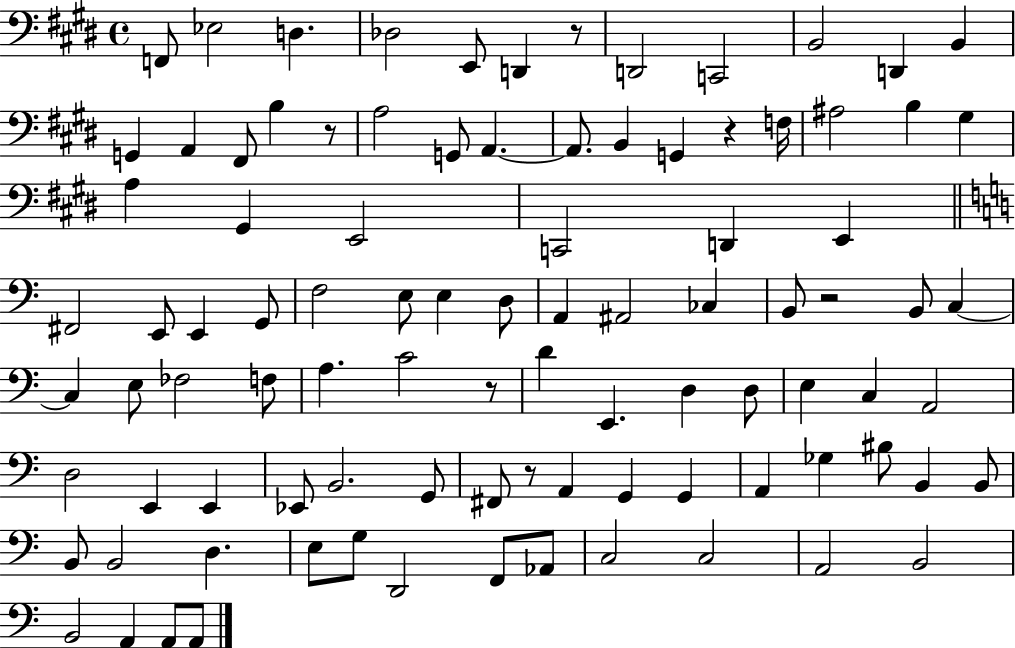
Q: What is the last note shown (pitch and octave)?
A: A2